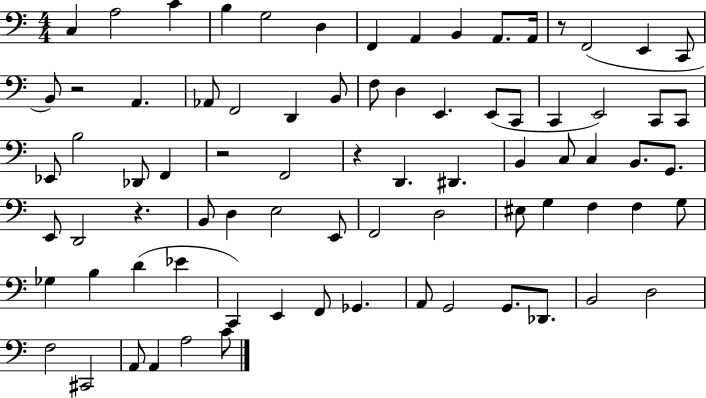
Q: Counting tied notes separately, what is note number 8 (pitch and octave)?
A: A2